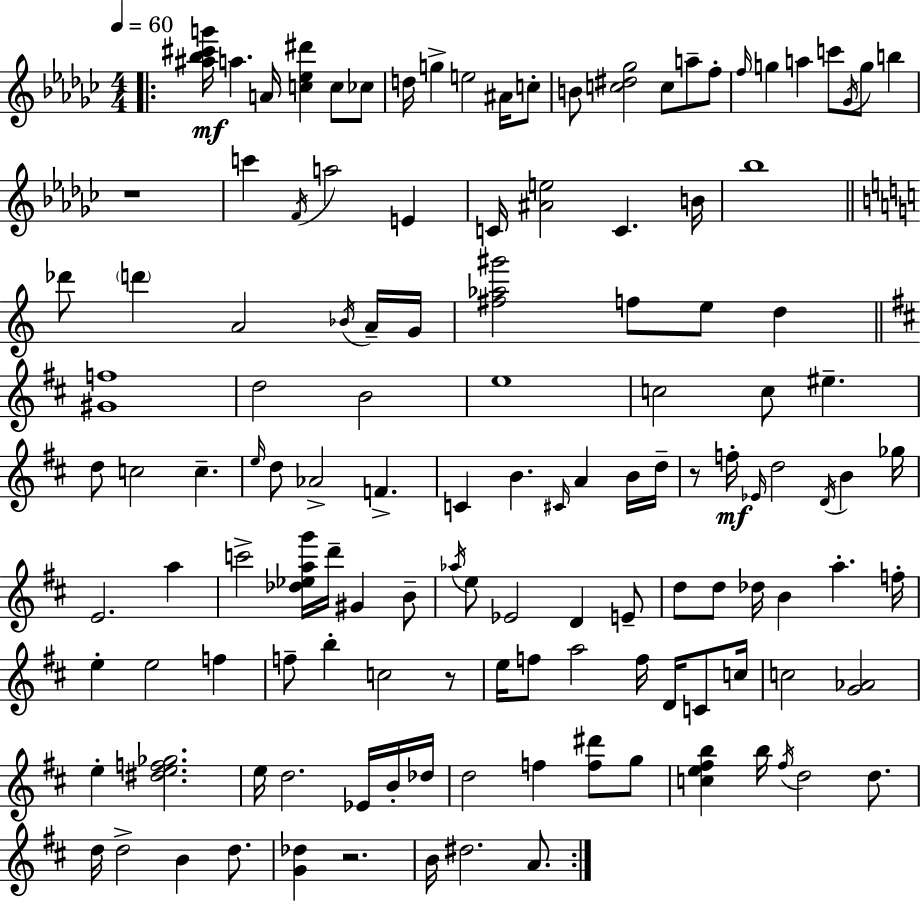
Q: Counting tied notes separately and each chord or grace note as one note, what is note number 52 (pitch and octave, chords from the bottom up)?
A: C5